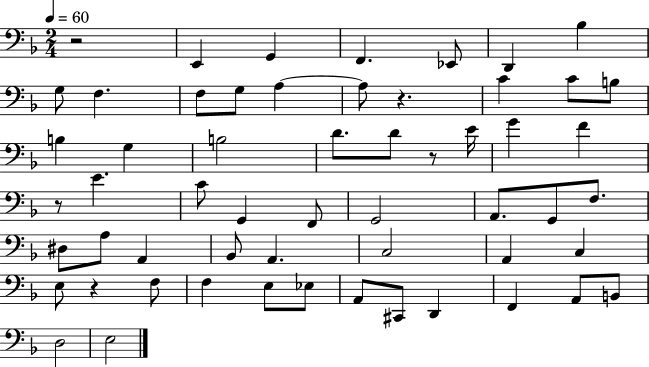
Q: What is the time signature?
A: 2/4